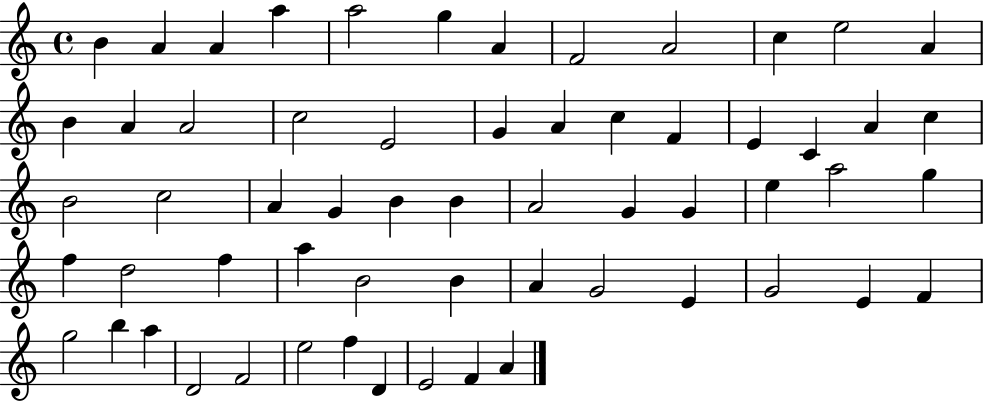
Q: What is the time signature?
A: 4/4